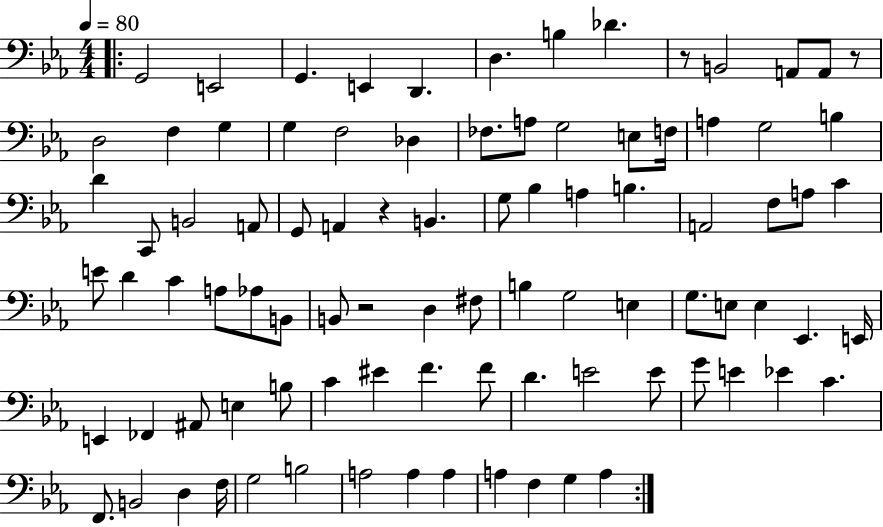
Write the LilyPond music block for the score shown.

{
  \clef bass
  \numericTimeSignature
  \time 4/4
  \key ees \major
  \tempo 4 = 80
  \repeat volta 2 { \bar ".|:" g,2 e,2 | g,4. e,4 d,4. | d4. b4 des'4. | r8 b,2 a,8 a,8 r8 | \break d2 f4 g4 | g4 f2 des4 | fes8. a8 g2 e8 f16 | a4 g2 b4 | \break d'4 c,8 b,2 a,8 | g,8 a,4 r4 b,4. | g8 bes4 a4 b4. | a,2 f8 a8 c'4 | \break e'8 d'4 c'4 a8 aes8 b,8 | b,8 r2 d4 fis8 | b4 g2 e4 | g8. e8 e4 ees,4. e,16 | \break e,4 fes,4 ais,8 e4 b8 | c'4 eis'4 f'4. f'8 | d'4. e'2 e'8 | g'8 e'4 ees'4 c'4. | \break f,8. b,2 d4 f16 | g2 b2 | a2 a4 a4 | a4 f4 g4 a4 | \break }
}